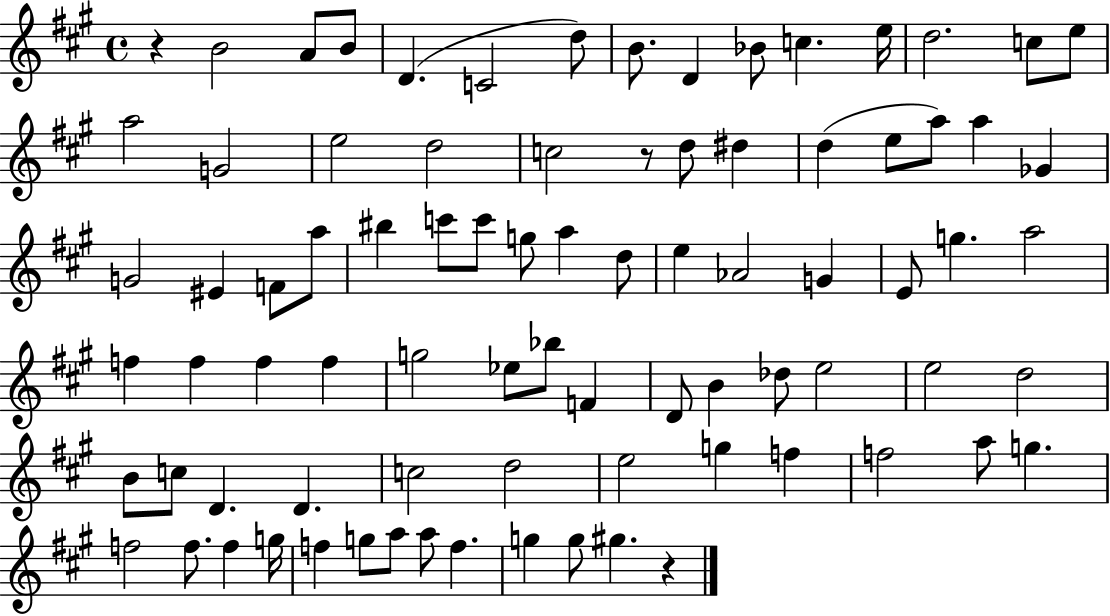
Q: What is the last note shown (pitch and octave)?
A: G#5